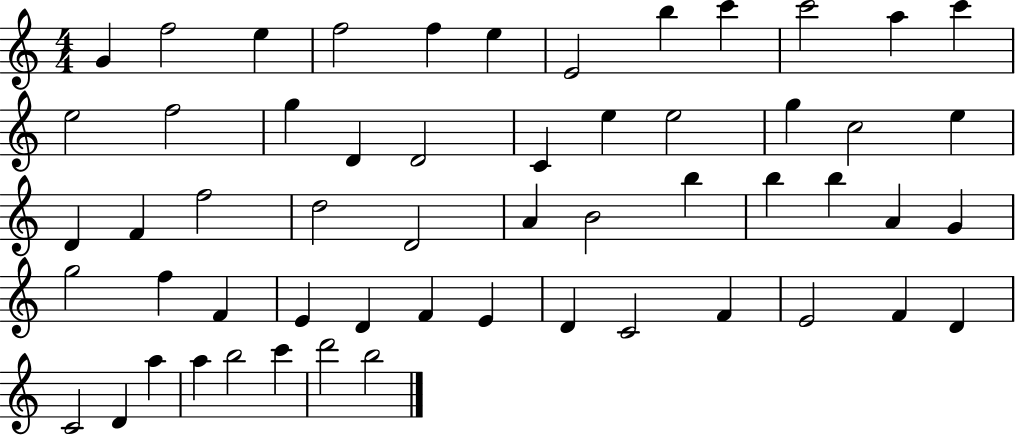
G4/q F5/h E5/q F5/h F5/q E5/q E4/h B5/q C6/q C6/h A5/q C6/q E5/h F5/h G5/q D4/q D4/h C4/q E5/q E5/h G5/q C5/h E5/q D4/q F4/q F5/h D5/h D4/h A4/q B4/h B5/q B5/q B5/q A4/q G4/q G5/h F5/q F4/q E4/q D4/q F4/q E4/q D4/q C4/h F4/q E4/h F4/q D4/q C4/h D4/q A5/q A5/q B5/h C6/q D6/h B5/h